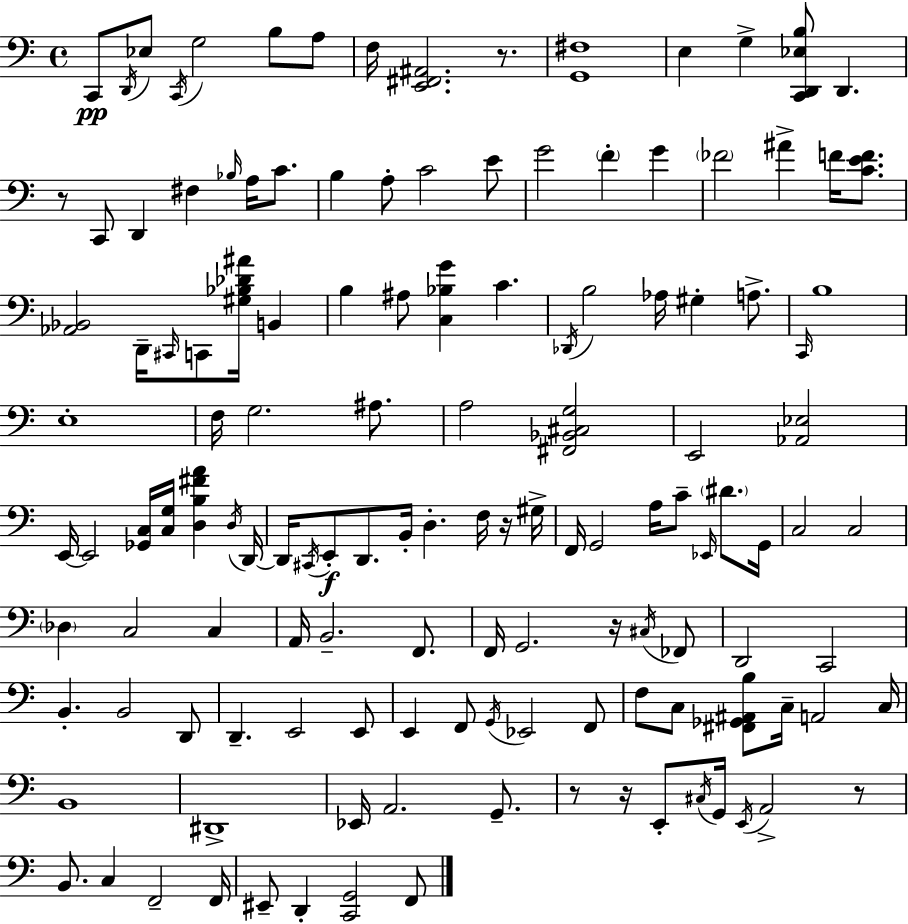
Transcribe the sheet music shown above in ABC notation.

X:1
T:
M:C
L:1/8
K:Am clef=bass
!pp!C,, {/D,,/2} _E, {/C,,/2} G,4 B, A, | F,/2 [E,,^F,,^A,,]6 z3/2 | [G,,^F,]8 | E,2 !accent!G,2 [C,,D,,_E,B,] D,,3 |
z C,, D,,2 ^F,2 {_B,/2} A,/2 C3/2 | B,2 .A, C4 E | G4 .F2 G2 | _F4 !accent!^A2 =F/2 [CE=F]3/2 |
[_A,,_B,,]4 !tenuto!D,,/2 {^C,,/2} =C,, [^G,_B,_D^A]/2 =B,,2 | B,2 ^A, [C,_B,G]2 C3 | {/_D,,/2} B,4 _A,/2 .^G,2 !accent!=A,3/2 | {C,,/2} B,8 |
.E,8 | F,/2 G,6 ^A,3/2 | A,4 [^F,,_B,,^C,G,]4 | E,,4 [_A,,_E,]4 |
E,,/2- E,,4 [_G,,C,]/2 [C,=G,]/2 [D,B,^FA]2 {/D,/2} D,,/2- | D,,/2 {/^C,,/2} !f!.E,, D,,3/2 .B,,/2 .D,3 F,/2 z/2 !accent!^G,/2 | F,,/2 G,,4 A,/2 !tenuto!C {_E,,/2} ^D3/2 G,,/2 | C,4 C,4 |
_D,2 C,4 C,2 | A,,/2 !tenuto!B,,6 F,,3/2 | F,,/2 G,,6 z/2 {/^C,/2} _F,, | D,,4 C,,4 |
.B,,3 B,,4 D,, | !tenuto!D,,3 E,,4 E,, | E,,2 F,, {/G,,/2} _E,,4 F,, | F, C, [^F,,_G,,^A,,B,] !tenuto!C,/2 =A,,4 C,/2 |
B,,8 | !accent!^D,,8 | _E,,/2 A,,6 !tenuto!G,,3/2 | z z/2 .E,, {/^C,/2} G,,/2 {/E,,/2} !accent!A,,4 z |
B,,3/2 C,2 !tenuto!F,,4 F,,/2 | !tenuto!^E,, .D,,2 [C,,G,,]4 F,, |]